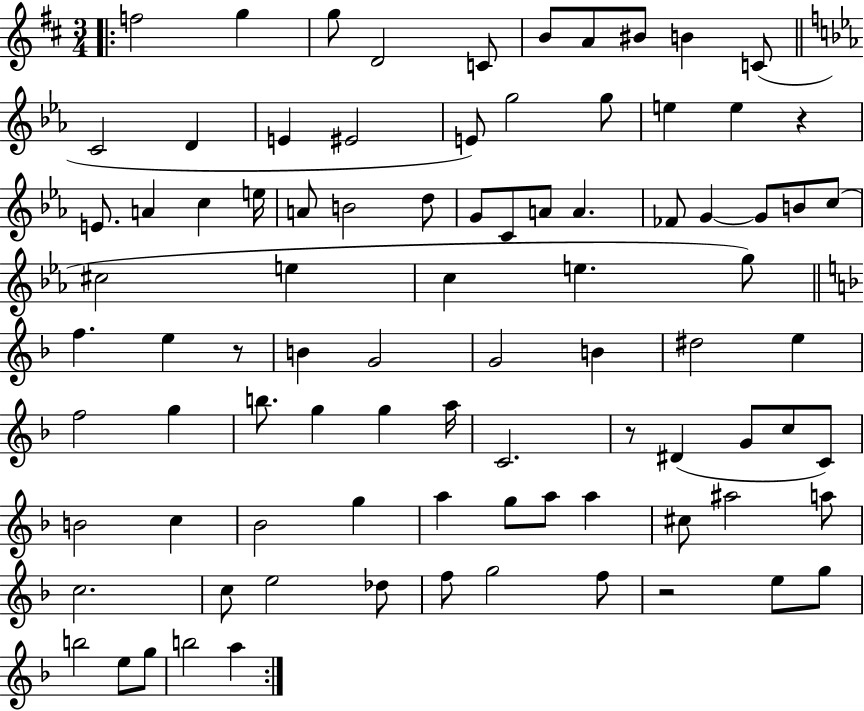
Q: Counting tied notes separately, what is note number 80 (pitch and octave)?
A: B5